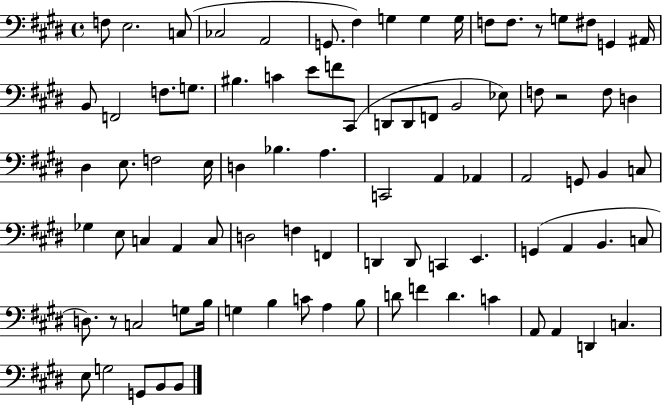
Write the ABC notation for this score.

X:1
T:
M:C
L:1/8
K:E clef=bass
=F, E,6 (=C, | _C,4 A,,4 | =G,,3/2 F,2) =G,2 =G,2 =G,/2 | =F, =F,3/2 z =G, ^F, =G,,2 ^A,,/2 |
B,, =F,,4 =F,3/2 =G,3/2 | ^B,3 =C2 E =F (^C,, | =D,, =D,, =F,, B,,4 _E,) | =F, z4 =F, =D,2 |
D,2 E,3/2 =F,4 E,/2 | =D,2 _B,3 A,3 | =C,,4 A,,2 _A,,2 | A,,4 =G,, B,,2 =C, |
_G,2 E, =C,2 A,,2 =C, | =D,4 =F,2 =F,,2 | =D,,2 =D,, =C,,2 E,,3 | (=G,,2 A,,2 B,,3 =C, |
=D,3/2) z =C,4 =G, B,/2 | =G,2 B,2 =C A,2 B, | =D =F2 =D3 =C2 | A,, A,,2 =D,,2 =C,3 |
E, =G,4 =G,, B,, B,, |]